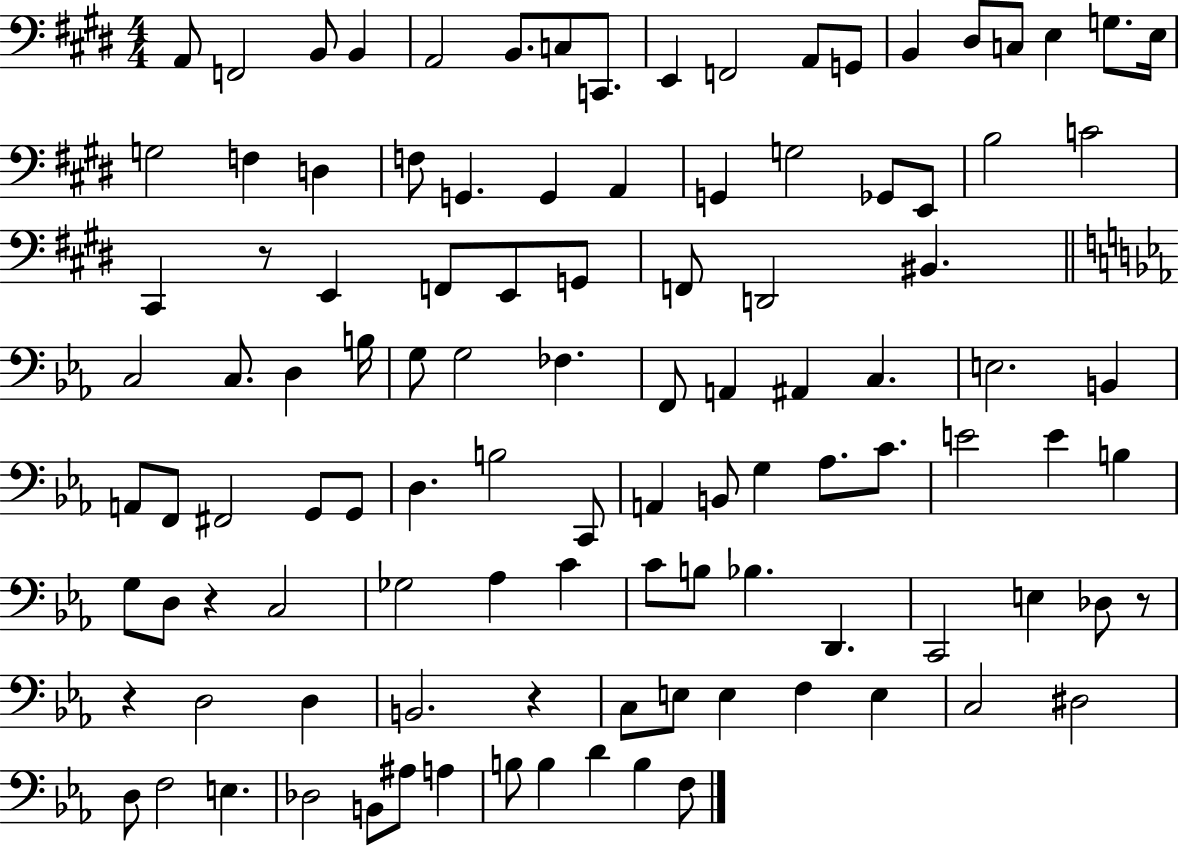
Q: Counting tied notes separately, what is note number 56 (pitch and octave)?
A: G2